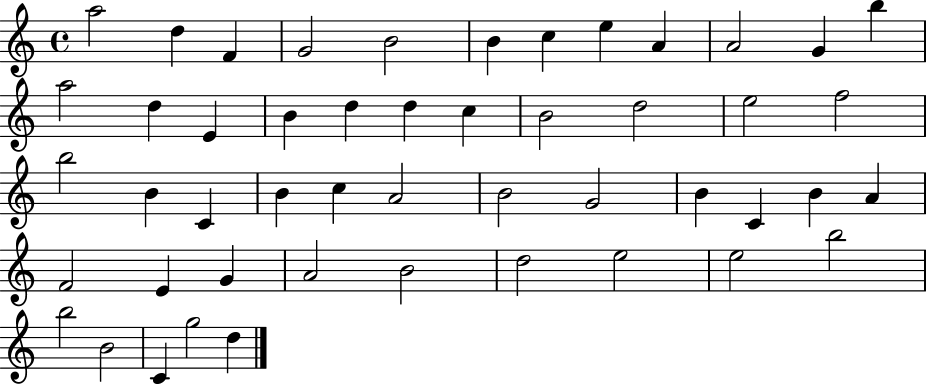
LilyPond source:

{
  \clef treble
  \time 4/4
  \defaultTimeSignature
  \key c \major
  a''2 d''4 f'4 | g'2 b'2 | b'4 c''4 e''4 a'4 | a'2 g'4 b''4 | \break a''2 d''4 e'4 | b'4 d''4 d''4 c''4 | b'2 d''2 | e''2 f''2 | \break b''2 b'4 c'4 | b'4 c''4 a'2 | b'2 g'2 | b'4 c'4 b'4 a'4 | \break f'2 e'4 g'4 | a'2 b'2 | d''2 e''2 | e''2 b''2 | \break b''2 b'2 | c'4 g''2 d''4 | \bar "|."
}